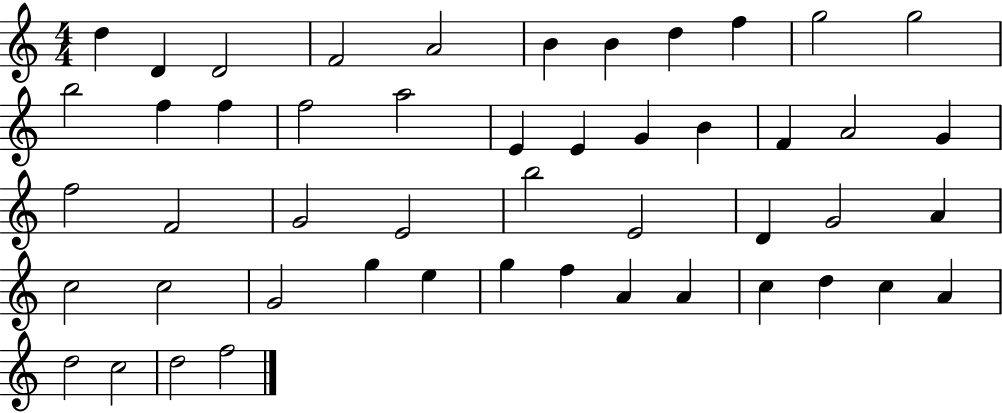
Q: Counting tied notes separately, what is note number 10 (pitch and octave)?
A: G5